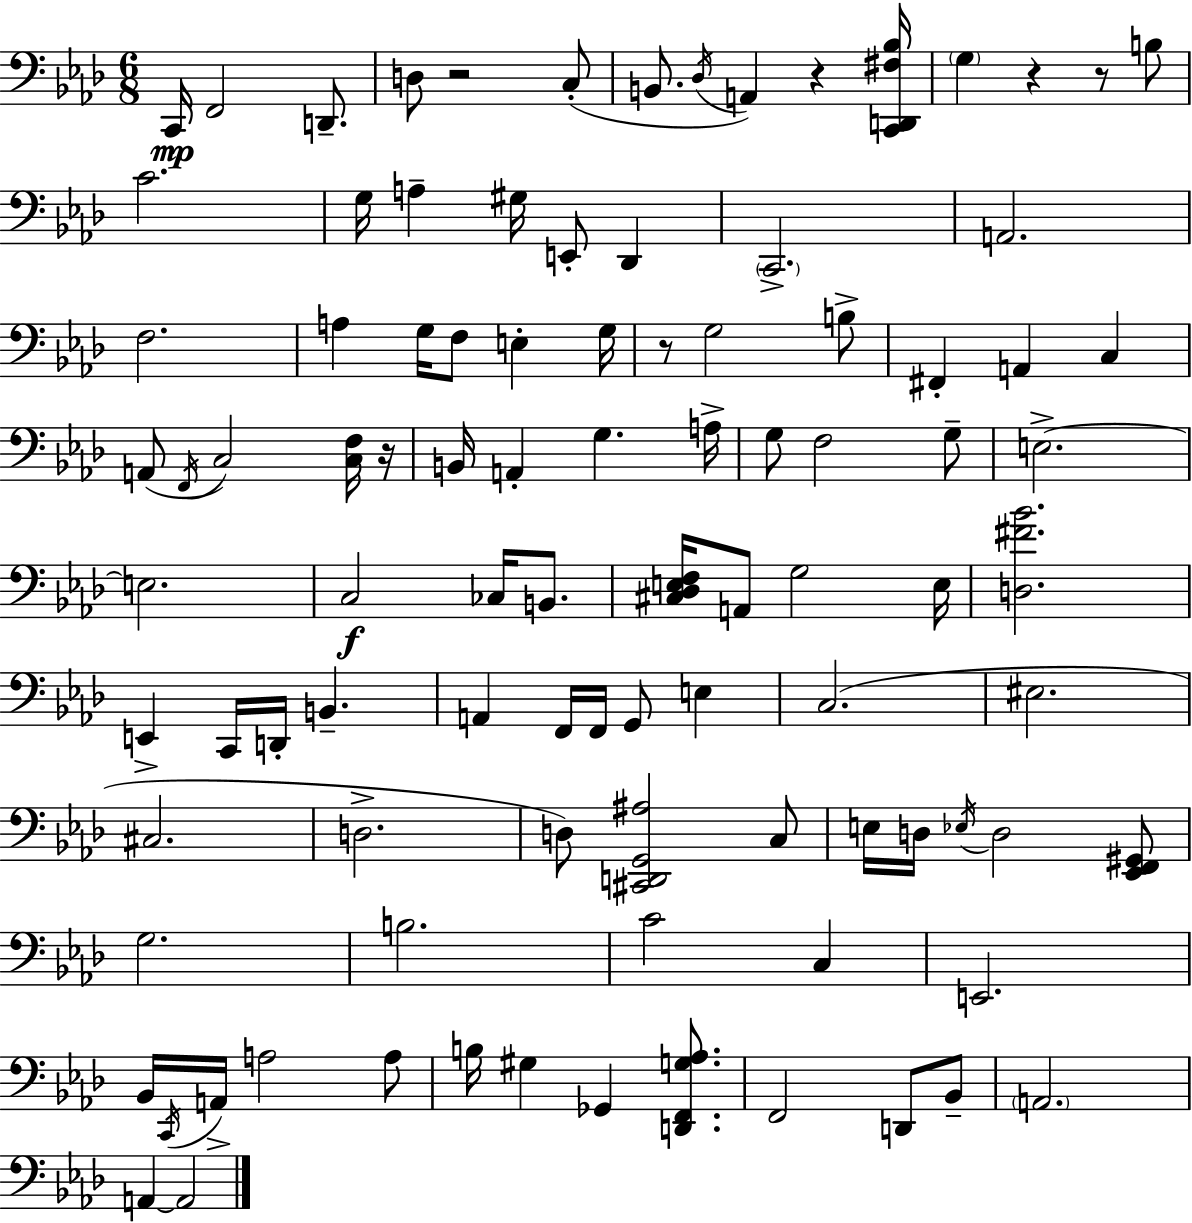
{
  \clef bass
  \numericTimeSignature
  \time 6/8
  \key aes \major
  c,16\mp f,2 d,8.-- | d8 r2 c8-.( | b,8. \acciaccatura { des16 } a,4) r4 <c, d, fis bes>16 | \parenthesize g4 r4 r8 b8 | \break c'2. | g16 a4-- gis16 e,8-. des,4 | \parenthesize c,2.-> | a,2. | \break f2. | a4 g16 f8 e4-. g16 | r8 g2 b8-> | fis,4-. a,4 c4 | \break a,8( \acciaccatura { f,16 } c2) <c f>16 r16 | b,16 a,4-. g4. a16-> | g8 f2 g8-- | e2.->~ | \break e2. | c2\f ces16 b,8. | <cis des e f>16 a,8 g2 e16 | <d fis' bes'>2. | \break e,4-> c,16 d,16-. b,4.-- | a,4 f,16 f,16 g,8 e4 | c2.( | eis2. | \break cis2. | d2.-> | d8) <cis, d, g, ais>2 c8 | e16 d16 \acciaccatura { ees16 } d2 <ees, f, gis,>8 | \break g2. | b2. | c'2 c4 | e,2. | \break bes,16 \acciaccatura { c,16 } a,16-> a2 a8 | b16 gis4 ges,4 <d, f, g aes>8. | f,2 d,8 bes,8-- | \parenthesize a,2. | \break a,4~ a,2 | \bar "|."
}